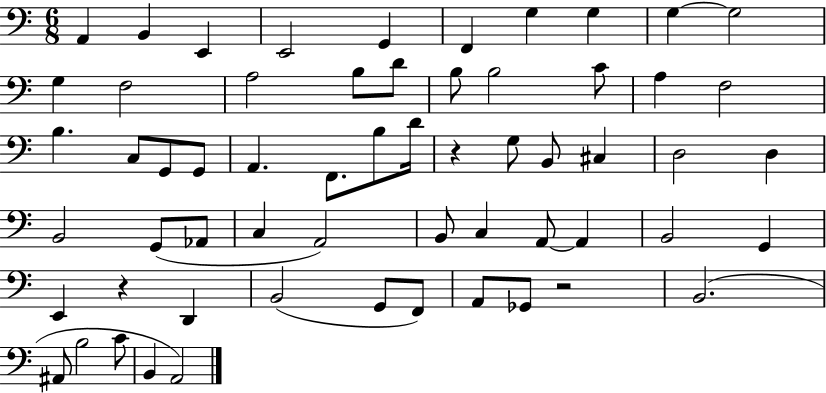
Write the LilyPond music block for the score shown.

{
  \clef bass
  \numericTimeSignature
  \time 6/8
  \key c \major
  a,4 b,4 e,4 | e,2 g,4 | f,4 g4 g4 | g4~ g2 | \break g4 f2 | a2 b8 d'8 | b8 b2 c'8 | a4 f2 | \break b4. c8 g,8 g,8 | a,4. f,8. b8 d'16 | r4 g8 b,8 cis4 | d2 d4 | \break b,2 g,8( aes,8 | c4 a,2) | b,8 c4 a,8~ a,4 | b,2 g,4 | \break e,4 r4 d,4 | b,2( g,8 f,8) | a,8 ges,8 r2 | b,2.( | \break ais,8 b2 c'8 | b,4 a,2) | \bar "|."
}